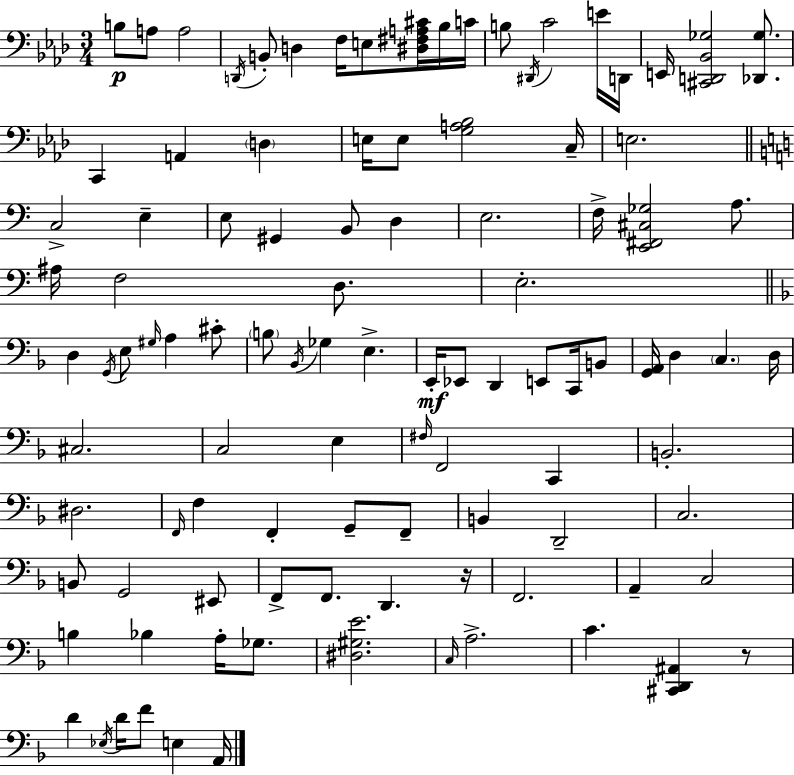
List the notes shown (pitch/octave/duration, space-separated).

B3/e A3/e A3/h {D2/s} B2/e D3/q F3/s E3/e [D#3,F#3,A3,C#4]/s Bb3/s C4/s B3/e {D#2/s} C4/h E4/s D2/s E2/s [C#2,D2,Bb2,Gb3]/h [Db2,Gb3]/e. C2/q A2/q D3/q E3/s E3/e [G3,A3,Bb3]/h C3/s E3/h. C3/h E3/q E3/e G#2/q B2/e D3/q E3/h. F3/s [E2,F#2,C#3,Gb3]/h A3/e. A#3/s F3/h D3/e. E3/h. D3/q {G2/s} E3/e {G#3/s} A3/q C#4/e B3/e {Bb2/s} Gb3/q E3/q. E2/s Eb2/e D2/q E2/e C2/s B2/e [G2,A2]/s D3/q C3/q. D3/s C#3/h. C3/h E3/q {F#3/s} F2/h C2/q B2/h. D#3/h. {F2/s} F3/q F2/q G2/e F2/e B2/q D2/h C3/h. B2/e G2/h E#2/e F2/e F2/e. D2/q. R/s F2/h. A2/q C3/h B3/q Bb3/q A3/s Gb3/e. [D#3,G#3,E4]/h. {C3/s} A3/h. C4/q. [C#2,D2,A#2]/q R/e D4/q {Eb3/s} D4/s F4/e E3/q A2/s